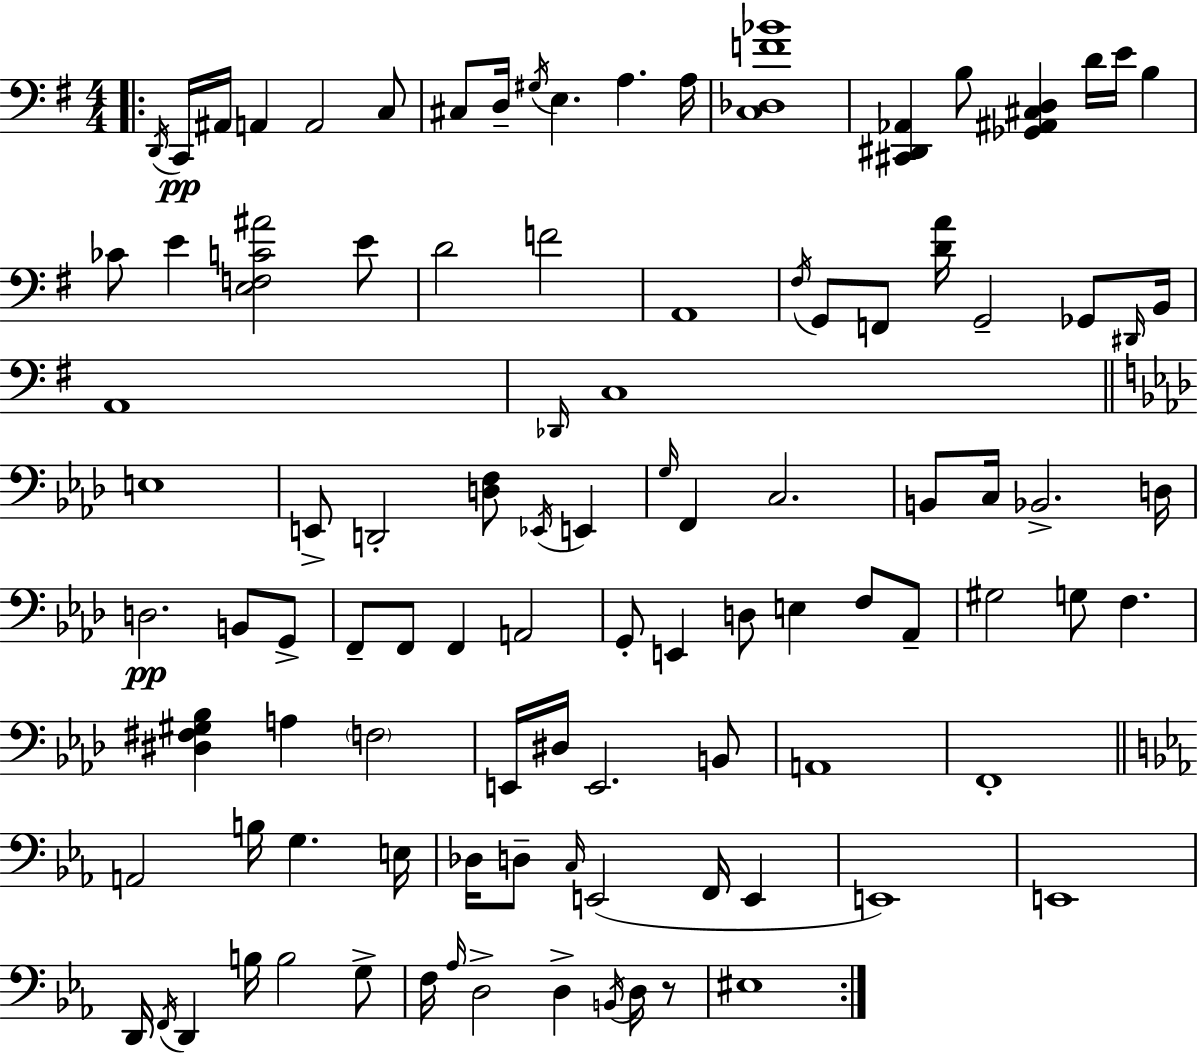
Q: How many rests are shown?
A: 1